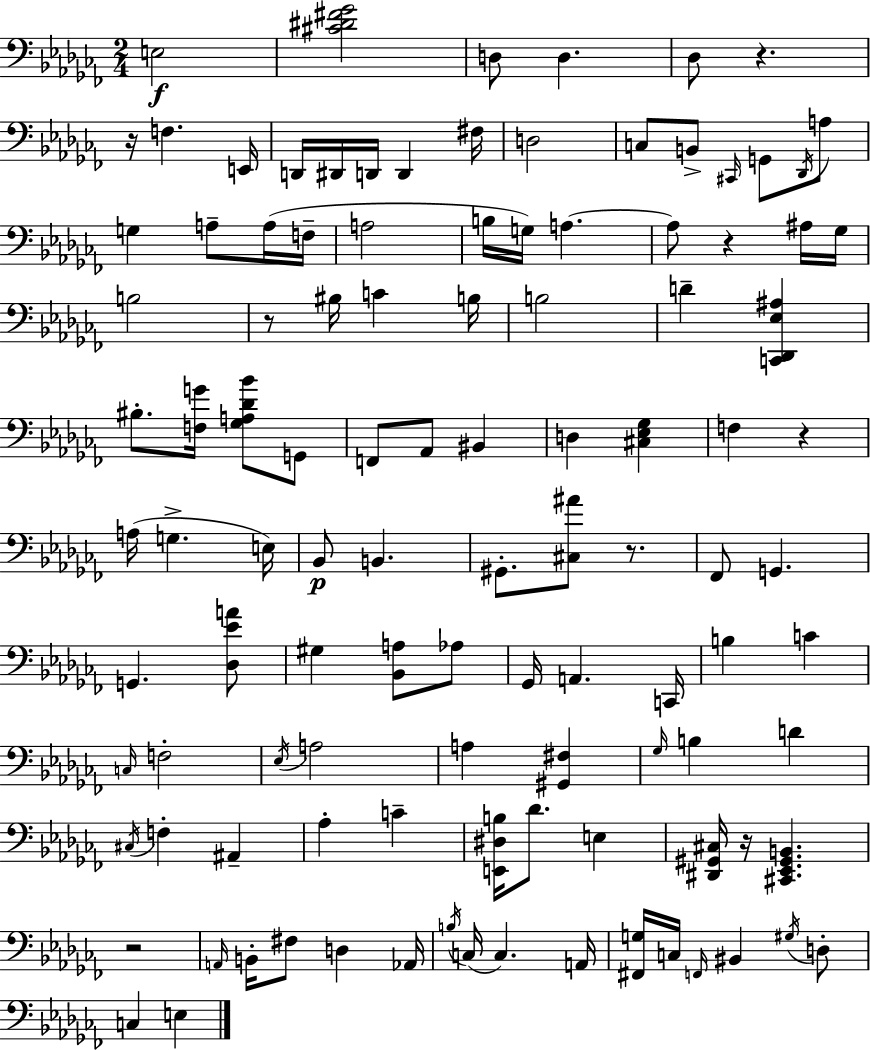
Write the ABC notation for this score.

X:1
T:
M:2/4
L:1/8
K:Abm clef=bass
!f!=E,4 | [^C^D^FG]4 | =D, =D,3 | D, z3 |
z/2 =F,3 =E,,/2 | =D,,/2 ^D,,/2 =D,,/2 =D,,2 ^F,/2 | =D,4 | =C, !accent!=B,, {^C,,/2} =G,, {/D,,/2} =A, |
=G,2 !tenuto!=A, (=A,/2 !tenuto!=F,/2 | =A,4 | =B,/2 =G,/2) =A,3- | =A, z2 ^A,/2 G,/2 |
=B,4 | z ^B,/2 =C2 =B,/2 | =B,4 | !tenuto!=D2 [=C,,_D,,E,^A,]2 |
.^B,3/2 [=F,=G]/2 [_G,=A,D_B] =G,, | =F,, A,, ^B,,2 | =D,2 [^C,E,G,]2 | =F,2 z2 |
(=A,/2 !accent!=G,3 =E,/2) | !p!B,, =B,,3 | .^G,,3/2 [^C,^A] z3/2 | F,, =G,,3 |
=G,,3 [D,E=A] | ^G,2 [B,,=A,] _A, | G,,/2 =A,,3 =C,,/2 | =B,2 =C2 |
{=C,/2} .=F,4 | {/E,/2} =A,4 | =A,2 [^G,,^F,]2 | {G,/2} =B,2 =D2 |
{/^C,/2} .=F,2 !tenuto!^A,,2 | .A,2 !tenuto!=C2 | [=E,,^D,=B,]/2 _D3/2 =E,2 | [^D,,^G,,^C,]/2 z/2 [^C,,E,,^G,,=B,,]3 |
z4 | {=A,,/2} .=B,,/2 ^F, =D,2 _A,,/2 | {/=B,/2} (=C,/2 =C,3) =A,,/2 | [^F,,=G,]/2 =C,/2 {=F,,/2} ^B,,2 {/^G,/2} .=D, |
=C,2 =E,2 |]